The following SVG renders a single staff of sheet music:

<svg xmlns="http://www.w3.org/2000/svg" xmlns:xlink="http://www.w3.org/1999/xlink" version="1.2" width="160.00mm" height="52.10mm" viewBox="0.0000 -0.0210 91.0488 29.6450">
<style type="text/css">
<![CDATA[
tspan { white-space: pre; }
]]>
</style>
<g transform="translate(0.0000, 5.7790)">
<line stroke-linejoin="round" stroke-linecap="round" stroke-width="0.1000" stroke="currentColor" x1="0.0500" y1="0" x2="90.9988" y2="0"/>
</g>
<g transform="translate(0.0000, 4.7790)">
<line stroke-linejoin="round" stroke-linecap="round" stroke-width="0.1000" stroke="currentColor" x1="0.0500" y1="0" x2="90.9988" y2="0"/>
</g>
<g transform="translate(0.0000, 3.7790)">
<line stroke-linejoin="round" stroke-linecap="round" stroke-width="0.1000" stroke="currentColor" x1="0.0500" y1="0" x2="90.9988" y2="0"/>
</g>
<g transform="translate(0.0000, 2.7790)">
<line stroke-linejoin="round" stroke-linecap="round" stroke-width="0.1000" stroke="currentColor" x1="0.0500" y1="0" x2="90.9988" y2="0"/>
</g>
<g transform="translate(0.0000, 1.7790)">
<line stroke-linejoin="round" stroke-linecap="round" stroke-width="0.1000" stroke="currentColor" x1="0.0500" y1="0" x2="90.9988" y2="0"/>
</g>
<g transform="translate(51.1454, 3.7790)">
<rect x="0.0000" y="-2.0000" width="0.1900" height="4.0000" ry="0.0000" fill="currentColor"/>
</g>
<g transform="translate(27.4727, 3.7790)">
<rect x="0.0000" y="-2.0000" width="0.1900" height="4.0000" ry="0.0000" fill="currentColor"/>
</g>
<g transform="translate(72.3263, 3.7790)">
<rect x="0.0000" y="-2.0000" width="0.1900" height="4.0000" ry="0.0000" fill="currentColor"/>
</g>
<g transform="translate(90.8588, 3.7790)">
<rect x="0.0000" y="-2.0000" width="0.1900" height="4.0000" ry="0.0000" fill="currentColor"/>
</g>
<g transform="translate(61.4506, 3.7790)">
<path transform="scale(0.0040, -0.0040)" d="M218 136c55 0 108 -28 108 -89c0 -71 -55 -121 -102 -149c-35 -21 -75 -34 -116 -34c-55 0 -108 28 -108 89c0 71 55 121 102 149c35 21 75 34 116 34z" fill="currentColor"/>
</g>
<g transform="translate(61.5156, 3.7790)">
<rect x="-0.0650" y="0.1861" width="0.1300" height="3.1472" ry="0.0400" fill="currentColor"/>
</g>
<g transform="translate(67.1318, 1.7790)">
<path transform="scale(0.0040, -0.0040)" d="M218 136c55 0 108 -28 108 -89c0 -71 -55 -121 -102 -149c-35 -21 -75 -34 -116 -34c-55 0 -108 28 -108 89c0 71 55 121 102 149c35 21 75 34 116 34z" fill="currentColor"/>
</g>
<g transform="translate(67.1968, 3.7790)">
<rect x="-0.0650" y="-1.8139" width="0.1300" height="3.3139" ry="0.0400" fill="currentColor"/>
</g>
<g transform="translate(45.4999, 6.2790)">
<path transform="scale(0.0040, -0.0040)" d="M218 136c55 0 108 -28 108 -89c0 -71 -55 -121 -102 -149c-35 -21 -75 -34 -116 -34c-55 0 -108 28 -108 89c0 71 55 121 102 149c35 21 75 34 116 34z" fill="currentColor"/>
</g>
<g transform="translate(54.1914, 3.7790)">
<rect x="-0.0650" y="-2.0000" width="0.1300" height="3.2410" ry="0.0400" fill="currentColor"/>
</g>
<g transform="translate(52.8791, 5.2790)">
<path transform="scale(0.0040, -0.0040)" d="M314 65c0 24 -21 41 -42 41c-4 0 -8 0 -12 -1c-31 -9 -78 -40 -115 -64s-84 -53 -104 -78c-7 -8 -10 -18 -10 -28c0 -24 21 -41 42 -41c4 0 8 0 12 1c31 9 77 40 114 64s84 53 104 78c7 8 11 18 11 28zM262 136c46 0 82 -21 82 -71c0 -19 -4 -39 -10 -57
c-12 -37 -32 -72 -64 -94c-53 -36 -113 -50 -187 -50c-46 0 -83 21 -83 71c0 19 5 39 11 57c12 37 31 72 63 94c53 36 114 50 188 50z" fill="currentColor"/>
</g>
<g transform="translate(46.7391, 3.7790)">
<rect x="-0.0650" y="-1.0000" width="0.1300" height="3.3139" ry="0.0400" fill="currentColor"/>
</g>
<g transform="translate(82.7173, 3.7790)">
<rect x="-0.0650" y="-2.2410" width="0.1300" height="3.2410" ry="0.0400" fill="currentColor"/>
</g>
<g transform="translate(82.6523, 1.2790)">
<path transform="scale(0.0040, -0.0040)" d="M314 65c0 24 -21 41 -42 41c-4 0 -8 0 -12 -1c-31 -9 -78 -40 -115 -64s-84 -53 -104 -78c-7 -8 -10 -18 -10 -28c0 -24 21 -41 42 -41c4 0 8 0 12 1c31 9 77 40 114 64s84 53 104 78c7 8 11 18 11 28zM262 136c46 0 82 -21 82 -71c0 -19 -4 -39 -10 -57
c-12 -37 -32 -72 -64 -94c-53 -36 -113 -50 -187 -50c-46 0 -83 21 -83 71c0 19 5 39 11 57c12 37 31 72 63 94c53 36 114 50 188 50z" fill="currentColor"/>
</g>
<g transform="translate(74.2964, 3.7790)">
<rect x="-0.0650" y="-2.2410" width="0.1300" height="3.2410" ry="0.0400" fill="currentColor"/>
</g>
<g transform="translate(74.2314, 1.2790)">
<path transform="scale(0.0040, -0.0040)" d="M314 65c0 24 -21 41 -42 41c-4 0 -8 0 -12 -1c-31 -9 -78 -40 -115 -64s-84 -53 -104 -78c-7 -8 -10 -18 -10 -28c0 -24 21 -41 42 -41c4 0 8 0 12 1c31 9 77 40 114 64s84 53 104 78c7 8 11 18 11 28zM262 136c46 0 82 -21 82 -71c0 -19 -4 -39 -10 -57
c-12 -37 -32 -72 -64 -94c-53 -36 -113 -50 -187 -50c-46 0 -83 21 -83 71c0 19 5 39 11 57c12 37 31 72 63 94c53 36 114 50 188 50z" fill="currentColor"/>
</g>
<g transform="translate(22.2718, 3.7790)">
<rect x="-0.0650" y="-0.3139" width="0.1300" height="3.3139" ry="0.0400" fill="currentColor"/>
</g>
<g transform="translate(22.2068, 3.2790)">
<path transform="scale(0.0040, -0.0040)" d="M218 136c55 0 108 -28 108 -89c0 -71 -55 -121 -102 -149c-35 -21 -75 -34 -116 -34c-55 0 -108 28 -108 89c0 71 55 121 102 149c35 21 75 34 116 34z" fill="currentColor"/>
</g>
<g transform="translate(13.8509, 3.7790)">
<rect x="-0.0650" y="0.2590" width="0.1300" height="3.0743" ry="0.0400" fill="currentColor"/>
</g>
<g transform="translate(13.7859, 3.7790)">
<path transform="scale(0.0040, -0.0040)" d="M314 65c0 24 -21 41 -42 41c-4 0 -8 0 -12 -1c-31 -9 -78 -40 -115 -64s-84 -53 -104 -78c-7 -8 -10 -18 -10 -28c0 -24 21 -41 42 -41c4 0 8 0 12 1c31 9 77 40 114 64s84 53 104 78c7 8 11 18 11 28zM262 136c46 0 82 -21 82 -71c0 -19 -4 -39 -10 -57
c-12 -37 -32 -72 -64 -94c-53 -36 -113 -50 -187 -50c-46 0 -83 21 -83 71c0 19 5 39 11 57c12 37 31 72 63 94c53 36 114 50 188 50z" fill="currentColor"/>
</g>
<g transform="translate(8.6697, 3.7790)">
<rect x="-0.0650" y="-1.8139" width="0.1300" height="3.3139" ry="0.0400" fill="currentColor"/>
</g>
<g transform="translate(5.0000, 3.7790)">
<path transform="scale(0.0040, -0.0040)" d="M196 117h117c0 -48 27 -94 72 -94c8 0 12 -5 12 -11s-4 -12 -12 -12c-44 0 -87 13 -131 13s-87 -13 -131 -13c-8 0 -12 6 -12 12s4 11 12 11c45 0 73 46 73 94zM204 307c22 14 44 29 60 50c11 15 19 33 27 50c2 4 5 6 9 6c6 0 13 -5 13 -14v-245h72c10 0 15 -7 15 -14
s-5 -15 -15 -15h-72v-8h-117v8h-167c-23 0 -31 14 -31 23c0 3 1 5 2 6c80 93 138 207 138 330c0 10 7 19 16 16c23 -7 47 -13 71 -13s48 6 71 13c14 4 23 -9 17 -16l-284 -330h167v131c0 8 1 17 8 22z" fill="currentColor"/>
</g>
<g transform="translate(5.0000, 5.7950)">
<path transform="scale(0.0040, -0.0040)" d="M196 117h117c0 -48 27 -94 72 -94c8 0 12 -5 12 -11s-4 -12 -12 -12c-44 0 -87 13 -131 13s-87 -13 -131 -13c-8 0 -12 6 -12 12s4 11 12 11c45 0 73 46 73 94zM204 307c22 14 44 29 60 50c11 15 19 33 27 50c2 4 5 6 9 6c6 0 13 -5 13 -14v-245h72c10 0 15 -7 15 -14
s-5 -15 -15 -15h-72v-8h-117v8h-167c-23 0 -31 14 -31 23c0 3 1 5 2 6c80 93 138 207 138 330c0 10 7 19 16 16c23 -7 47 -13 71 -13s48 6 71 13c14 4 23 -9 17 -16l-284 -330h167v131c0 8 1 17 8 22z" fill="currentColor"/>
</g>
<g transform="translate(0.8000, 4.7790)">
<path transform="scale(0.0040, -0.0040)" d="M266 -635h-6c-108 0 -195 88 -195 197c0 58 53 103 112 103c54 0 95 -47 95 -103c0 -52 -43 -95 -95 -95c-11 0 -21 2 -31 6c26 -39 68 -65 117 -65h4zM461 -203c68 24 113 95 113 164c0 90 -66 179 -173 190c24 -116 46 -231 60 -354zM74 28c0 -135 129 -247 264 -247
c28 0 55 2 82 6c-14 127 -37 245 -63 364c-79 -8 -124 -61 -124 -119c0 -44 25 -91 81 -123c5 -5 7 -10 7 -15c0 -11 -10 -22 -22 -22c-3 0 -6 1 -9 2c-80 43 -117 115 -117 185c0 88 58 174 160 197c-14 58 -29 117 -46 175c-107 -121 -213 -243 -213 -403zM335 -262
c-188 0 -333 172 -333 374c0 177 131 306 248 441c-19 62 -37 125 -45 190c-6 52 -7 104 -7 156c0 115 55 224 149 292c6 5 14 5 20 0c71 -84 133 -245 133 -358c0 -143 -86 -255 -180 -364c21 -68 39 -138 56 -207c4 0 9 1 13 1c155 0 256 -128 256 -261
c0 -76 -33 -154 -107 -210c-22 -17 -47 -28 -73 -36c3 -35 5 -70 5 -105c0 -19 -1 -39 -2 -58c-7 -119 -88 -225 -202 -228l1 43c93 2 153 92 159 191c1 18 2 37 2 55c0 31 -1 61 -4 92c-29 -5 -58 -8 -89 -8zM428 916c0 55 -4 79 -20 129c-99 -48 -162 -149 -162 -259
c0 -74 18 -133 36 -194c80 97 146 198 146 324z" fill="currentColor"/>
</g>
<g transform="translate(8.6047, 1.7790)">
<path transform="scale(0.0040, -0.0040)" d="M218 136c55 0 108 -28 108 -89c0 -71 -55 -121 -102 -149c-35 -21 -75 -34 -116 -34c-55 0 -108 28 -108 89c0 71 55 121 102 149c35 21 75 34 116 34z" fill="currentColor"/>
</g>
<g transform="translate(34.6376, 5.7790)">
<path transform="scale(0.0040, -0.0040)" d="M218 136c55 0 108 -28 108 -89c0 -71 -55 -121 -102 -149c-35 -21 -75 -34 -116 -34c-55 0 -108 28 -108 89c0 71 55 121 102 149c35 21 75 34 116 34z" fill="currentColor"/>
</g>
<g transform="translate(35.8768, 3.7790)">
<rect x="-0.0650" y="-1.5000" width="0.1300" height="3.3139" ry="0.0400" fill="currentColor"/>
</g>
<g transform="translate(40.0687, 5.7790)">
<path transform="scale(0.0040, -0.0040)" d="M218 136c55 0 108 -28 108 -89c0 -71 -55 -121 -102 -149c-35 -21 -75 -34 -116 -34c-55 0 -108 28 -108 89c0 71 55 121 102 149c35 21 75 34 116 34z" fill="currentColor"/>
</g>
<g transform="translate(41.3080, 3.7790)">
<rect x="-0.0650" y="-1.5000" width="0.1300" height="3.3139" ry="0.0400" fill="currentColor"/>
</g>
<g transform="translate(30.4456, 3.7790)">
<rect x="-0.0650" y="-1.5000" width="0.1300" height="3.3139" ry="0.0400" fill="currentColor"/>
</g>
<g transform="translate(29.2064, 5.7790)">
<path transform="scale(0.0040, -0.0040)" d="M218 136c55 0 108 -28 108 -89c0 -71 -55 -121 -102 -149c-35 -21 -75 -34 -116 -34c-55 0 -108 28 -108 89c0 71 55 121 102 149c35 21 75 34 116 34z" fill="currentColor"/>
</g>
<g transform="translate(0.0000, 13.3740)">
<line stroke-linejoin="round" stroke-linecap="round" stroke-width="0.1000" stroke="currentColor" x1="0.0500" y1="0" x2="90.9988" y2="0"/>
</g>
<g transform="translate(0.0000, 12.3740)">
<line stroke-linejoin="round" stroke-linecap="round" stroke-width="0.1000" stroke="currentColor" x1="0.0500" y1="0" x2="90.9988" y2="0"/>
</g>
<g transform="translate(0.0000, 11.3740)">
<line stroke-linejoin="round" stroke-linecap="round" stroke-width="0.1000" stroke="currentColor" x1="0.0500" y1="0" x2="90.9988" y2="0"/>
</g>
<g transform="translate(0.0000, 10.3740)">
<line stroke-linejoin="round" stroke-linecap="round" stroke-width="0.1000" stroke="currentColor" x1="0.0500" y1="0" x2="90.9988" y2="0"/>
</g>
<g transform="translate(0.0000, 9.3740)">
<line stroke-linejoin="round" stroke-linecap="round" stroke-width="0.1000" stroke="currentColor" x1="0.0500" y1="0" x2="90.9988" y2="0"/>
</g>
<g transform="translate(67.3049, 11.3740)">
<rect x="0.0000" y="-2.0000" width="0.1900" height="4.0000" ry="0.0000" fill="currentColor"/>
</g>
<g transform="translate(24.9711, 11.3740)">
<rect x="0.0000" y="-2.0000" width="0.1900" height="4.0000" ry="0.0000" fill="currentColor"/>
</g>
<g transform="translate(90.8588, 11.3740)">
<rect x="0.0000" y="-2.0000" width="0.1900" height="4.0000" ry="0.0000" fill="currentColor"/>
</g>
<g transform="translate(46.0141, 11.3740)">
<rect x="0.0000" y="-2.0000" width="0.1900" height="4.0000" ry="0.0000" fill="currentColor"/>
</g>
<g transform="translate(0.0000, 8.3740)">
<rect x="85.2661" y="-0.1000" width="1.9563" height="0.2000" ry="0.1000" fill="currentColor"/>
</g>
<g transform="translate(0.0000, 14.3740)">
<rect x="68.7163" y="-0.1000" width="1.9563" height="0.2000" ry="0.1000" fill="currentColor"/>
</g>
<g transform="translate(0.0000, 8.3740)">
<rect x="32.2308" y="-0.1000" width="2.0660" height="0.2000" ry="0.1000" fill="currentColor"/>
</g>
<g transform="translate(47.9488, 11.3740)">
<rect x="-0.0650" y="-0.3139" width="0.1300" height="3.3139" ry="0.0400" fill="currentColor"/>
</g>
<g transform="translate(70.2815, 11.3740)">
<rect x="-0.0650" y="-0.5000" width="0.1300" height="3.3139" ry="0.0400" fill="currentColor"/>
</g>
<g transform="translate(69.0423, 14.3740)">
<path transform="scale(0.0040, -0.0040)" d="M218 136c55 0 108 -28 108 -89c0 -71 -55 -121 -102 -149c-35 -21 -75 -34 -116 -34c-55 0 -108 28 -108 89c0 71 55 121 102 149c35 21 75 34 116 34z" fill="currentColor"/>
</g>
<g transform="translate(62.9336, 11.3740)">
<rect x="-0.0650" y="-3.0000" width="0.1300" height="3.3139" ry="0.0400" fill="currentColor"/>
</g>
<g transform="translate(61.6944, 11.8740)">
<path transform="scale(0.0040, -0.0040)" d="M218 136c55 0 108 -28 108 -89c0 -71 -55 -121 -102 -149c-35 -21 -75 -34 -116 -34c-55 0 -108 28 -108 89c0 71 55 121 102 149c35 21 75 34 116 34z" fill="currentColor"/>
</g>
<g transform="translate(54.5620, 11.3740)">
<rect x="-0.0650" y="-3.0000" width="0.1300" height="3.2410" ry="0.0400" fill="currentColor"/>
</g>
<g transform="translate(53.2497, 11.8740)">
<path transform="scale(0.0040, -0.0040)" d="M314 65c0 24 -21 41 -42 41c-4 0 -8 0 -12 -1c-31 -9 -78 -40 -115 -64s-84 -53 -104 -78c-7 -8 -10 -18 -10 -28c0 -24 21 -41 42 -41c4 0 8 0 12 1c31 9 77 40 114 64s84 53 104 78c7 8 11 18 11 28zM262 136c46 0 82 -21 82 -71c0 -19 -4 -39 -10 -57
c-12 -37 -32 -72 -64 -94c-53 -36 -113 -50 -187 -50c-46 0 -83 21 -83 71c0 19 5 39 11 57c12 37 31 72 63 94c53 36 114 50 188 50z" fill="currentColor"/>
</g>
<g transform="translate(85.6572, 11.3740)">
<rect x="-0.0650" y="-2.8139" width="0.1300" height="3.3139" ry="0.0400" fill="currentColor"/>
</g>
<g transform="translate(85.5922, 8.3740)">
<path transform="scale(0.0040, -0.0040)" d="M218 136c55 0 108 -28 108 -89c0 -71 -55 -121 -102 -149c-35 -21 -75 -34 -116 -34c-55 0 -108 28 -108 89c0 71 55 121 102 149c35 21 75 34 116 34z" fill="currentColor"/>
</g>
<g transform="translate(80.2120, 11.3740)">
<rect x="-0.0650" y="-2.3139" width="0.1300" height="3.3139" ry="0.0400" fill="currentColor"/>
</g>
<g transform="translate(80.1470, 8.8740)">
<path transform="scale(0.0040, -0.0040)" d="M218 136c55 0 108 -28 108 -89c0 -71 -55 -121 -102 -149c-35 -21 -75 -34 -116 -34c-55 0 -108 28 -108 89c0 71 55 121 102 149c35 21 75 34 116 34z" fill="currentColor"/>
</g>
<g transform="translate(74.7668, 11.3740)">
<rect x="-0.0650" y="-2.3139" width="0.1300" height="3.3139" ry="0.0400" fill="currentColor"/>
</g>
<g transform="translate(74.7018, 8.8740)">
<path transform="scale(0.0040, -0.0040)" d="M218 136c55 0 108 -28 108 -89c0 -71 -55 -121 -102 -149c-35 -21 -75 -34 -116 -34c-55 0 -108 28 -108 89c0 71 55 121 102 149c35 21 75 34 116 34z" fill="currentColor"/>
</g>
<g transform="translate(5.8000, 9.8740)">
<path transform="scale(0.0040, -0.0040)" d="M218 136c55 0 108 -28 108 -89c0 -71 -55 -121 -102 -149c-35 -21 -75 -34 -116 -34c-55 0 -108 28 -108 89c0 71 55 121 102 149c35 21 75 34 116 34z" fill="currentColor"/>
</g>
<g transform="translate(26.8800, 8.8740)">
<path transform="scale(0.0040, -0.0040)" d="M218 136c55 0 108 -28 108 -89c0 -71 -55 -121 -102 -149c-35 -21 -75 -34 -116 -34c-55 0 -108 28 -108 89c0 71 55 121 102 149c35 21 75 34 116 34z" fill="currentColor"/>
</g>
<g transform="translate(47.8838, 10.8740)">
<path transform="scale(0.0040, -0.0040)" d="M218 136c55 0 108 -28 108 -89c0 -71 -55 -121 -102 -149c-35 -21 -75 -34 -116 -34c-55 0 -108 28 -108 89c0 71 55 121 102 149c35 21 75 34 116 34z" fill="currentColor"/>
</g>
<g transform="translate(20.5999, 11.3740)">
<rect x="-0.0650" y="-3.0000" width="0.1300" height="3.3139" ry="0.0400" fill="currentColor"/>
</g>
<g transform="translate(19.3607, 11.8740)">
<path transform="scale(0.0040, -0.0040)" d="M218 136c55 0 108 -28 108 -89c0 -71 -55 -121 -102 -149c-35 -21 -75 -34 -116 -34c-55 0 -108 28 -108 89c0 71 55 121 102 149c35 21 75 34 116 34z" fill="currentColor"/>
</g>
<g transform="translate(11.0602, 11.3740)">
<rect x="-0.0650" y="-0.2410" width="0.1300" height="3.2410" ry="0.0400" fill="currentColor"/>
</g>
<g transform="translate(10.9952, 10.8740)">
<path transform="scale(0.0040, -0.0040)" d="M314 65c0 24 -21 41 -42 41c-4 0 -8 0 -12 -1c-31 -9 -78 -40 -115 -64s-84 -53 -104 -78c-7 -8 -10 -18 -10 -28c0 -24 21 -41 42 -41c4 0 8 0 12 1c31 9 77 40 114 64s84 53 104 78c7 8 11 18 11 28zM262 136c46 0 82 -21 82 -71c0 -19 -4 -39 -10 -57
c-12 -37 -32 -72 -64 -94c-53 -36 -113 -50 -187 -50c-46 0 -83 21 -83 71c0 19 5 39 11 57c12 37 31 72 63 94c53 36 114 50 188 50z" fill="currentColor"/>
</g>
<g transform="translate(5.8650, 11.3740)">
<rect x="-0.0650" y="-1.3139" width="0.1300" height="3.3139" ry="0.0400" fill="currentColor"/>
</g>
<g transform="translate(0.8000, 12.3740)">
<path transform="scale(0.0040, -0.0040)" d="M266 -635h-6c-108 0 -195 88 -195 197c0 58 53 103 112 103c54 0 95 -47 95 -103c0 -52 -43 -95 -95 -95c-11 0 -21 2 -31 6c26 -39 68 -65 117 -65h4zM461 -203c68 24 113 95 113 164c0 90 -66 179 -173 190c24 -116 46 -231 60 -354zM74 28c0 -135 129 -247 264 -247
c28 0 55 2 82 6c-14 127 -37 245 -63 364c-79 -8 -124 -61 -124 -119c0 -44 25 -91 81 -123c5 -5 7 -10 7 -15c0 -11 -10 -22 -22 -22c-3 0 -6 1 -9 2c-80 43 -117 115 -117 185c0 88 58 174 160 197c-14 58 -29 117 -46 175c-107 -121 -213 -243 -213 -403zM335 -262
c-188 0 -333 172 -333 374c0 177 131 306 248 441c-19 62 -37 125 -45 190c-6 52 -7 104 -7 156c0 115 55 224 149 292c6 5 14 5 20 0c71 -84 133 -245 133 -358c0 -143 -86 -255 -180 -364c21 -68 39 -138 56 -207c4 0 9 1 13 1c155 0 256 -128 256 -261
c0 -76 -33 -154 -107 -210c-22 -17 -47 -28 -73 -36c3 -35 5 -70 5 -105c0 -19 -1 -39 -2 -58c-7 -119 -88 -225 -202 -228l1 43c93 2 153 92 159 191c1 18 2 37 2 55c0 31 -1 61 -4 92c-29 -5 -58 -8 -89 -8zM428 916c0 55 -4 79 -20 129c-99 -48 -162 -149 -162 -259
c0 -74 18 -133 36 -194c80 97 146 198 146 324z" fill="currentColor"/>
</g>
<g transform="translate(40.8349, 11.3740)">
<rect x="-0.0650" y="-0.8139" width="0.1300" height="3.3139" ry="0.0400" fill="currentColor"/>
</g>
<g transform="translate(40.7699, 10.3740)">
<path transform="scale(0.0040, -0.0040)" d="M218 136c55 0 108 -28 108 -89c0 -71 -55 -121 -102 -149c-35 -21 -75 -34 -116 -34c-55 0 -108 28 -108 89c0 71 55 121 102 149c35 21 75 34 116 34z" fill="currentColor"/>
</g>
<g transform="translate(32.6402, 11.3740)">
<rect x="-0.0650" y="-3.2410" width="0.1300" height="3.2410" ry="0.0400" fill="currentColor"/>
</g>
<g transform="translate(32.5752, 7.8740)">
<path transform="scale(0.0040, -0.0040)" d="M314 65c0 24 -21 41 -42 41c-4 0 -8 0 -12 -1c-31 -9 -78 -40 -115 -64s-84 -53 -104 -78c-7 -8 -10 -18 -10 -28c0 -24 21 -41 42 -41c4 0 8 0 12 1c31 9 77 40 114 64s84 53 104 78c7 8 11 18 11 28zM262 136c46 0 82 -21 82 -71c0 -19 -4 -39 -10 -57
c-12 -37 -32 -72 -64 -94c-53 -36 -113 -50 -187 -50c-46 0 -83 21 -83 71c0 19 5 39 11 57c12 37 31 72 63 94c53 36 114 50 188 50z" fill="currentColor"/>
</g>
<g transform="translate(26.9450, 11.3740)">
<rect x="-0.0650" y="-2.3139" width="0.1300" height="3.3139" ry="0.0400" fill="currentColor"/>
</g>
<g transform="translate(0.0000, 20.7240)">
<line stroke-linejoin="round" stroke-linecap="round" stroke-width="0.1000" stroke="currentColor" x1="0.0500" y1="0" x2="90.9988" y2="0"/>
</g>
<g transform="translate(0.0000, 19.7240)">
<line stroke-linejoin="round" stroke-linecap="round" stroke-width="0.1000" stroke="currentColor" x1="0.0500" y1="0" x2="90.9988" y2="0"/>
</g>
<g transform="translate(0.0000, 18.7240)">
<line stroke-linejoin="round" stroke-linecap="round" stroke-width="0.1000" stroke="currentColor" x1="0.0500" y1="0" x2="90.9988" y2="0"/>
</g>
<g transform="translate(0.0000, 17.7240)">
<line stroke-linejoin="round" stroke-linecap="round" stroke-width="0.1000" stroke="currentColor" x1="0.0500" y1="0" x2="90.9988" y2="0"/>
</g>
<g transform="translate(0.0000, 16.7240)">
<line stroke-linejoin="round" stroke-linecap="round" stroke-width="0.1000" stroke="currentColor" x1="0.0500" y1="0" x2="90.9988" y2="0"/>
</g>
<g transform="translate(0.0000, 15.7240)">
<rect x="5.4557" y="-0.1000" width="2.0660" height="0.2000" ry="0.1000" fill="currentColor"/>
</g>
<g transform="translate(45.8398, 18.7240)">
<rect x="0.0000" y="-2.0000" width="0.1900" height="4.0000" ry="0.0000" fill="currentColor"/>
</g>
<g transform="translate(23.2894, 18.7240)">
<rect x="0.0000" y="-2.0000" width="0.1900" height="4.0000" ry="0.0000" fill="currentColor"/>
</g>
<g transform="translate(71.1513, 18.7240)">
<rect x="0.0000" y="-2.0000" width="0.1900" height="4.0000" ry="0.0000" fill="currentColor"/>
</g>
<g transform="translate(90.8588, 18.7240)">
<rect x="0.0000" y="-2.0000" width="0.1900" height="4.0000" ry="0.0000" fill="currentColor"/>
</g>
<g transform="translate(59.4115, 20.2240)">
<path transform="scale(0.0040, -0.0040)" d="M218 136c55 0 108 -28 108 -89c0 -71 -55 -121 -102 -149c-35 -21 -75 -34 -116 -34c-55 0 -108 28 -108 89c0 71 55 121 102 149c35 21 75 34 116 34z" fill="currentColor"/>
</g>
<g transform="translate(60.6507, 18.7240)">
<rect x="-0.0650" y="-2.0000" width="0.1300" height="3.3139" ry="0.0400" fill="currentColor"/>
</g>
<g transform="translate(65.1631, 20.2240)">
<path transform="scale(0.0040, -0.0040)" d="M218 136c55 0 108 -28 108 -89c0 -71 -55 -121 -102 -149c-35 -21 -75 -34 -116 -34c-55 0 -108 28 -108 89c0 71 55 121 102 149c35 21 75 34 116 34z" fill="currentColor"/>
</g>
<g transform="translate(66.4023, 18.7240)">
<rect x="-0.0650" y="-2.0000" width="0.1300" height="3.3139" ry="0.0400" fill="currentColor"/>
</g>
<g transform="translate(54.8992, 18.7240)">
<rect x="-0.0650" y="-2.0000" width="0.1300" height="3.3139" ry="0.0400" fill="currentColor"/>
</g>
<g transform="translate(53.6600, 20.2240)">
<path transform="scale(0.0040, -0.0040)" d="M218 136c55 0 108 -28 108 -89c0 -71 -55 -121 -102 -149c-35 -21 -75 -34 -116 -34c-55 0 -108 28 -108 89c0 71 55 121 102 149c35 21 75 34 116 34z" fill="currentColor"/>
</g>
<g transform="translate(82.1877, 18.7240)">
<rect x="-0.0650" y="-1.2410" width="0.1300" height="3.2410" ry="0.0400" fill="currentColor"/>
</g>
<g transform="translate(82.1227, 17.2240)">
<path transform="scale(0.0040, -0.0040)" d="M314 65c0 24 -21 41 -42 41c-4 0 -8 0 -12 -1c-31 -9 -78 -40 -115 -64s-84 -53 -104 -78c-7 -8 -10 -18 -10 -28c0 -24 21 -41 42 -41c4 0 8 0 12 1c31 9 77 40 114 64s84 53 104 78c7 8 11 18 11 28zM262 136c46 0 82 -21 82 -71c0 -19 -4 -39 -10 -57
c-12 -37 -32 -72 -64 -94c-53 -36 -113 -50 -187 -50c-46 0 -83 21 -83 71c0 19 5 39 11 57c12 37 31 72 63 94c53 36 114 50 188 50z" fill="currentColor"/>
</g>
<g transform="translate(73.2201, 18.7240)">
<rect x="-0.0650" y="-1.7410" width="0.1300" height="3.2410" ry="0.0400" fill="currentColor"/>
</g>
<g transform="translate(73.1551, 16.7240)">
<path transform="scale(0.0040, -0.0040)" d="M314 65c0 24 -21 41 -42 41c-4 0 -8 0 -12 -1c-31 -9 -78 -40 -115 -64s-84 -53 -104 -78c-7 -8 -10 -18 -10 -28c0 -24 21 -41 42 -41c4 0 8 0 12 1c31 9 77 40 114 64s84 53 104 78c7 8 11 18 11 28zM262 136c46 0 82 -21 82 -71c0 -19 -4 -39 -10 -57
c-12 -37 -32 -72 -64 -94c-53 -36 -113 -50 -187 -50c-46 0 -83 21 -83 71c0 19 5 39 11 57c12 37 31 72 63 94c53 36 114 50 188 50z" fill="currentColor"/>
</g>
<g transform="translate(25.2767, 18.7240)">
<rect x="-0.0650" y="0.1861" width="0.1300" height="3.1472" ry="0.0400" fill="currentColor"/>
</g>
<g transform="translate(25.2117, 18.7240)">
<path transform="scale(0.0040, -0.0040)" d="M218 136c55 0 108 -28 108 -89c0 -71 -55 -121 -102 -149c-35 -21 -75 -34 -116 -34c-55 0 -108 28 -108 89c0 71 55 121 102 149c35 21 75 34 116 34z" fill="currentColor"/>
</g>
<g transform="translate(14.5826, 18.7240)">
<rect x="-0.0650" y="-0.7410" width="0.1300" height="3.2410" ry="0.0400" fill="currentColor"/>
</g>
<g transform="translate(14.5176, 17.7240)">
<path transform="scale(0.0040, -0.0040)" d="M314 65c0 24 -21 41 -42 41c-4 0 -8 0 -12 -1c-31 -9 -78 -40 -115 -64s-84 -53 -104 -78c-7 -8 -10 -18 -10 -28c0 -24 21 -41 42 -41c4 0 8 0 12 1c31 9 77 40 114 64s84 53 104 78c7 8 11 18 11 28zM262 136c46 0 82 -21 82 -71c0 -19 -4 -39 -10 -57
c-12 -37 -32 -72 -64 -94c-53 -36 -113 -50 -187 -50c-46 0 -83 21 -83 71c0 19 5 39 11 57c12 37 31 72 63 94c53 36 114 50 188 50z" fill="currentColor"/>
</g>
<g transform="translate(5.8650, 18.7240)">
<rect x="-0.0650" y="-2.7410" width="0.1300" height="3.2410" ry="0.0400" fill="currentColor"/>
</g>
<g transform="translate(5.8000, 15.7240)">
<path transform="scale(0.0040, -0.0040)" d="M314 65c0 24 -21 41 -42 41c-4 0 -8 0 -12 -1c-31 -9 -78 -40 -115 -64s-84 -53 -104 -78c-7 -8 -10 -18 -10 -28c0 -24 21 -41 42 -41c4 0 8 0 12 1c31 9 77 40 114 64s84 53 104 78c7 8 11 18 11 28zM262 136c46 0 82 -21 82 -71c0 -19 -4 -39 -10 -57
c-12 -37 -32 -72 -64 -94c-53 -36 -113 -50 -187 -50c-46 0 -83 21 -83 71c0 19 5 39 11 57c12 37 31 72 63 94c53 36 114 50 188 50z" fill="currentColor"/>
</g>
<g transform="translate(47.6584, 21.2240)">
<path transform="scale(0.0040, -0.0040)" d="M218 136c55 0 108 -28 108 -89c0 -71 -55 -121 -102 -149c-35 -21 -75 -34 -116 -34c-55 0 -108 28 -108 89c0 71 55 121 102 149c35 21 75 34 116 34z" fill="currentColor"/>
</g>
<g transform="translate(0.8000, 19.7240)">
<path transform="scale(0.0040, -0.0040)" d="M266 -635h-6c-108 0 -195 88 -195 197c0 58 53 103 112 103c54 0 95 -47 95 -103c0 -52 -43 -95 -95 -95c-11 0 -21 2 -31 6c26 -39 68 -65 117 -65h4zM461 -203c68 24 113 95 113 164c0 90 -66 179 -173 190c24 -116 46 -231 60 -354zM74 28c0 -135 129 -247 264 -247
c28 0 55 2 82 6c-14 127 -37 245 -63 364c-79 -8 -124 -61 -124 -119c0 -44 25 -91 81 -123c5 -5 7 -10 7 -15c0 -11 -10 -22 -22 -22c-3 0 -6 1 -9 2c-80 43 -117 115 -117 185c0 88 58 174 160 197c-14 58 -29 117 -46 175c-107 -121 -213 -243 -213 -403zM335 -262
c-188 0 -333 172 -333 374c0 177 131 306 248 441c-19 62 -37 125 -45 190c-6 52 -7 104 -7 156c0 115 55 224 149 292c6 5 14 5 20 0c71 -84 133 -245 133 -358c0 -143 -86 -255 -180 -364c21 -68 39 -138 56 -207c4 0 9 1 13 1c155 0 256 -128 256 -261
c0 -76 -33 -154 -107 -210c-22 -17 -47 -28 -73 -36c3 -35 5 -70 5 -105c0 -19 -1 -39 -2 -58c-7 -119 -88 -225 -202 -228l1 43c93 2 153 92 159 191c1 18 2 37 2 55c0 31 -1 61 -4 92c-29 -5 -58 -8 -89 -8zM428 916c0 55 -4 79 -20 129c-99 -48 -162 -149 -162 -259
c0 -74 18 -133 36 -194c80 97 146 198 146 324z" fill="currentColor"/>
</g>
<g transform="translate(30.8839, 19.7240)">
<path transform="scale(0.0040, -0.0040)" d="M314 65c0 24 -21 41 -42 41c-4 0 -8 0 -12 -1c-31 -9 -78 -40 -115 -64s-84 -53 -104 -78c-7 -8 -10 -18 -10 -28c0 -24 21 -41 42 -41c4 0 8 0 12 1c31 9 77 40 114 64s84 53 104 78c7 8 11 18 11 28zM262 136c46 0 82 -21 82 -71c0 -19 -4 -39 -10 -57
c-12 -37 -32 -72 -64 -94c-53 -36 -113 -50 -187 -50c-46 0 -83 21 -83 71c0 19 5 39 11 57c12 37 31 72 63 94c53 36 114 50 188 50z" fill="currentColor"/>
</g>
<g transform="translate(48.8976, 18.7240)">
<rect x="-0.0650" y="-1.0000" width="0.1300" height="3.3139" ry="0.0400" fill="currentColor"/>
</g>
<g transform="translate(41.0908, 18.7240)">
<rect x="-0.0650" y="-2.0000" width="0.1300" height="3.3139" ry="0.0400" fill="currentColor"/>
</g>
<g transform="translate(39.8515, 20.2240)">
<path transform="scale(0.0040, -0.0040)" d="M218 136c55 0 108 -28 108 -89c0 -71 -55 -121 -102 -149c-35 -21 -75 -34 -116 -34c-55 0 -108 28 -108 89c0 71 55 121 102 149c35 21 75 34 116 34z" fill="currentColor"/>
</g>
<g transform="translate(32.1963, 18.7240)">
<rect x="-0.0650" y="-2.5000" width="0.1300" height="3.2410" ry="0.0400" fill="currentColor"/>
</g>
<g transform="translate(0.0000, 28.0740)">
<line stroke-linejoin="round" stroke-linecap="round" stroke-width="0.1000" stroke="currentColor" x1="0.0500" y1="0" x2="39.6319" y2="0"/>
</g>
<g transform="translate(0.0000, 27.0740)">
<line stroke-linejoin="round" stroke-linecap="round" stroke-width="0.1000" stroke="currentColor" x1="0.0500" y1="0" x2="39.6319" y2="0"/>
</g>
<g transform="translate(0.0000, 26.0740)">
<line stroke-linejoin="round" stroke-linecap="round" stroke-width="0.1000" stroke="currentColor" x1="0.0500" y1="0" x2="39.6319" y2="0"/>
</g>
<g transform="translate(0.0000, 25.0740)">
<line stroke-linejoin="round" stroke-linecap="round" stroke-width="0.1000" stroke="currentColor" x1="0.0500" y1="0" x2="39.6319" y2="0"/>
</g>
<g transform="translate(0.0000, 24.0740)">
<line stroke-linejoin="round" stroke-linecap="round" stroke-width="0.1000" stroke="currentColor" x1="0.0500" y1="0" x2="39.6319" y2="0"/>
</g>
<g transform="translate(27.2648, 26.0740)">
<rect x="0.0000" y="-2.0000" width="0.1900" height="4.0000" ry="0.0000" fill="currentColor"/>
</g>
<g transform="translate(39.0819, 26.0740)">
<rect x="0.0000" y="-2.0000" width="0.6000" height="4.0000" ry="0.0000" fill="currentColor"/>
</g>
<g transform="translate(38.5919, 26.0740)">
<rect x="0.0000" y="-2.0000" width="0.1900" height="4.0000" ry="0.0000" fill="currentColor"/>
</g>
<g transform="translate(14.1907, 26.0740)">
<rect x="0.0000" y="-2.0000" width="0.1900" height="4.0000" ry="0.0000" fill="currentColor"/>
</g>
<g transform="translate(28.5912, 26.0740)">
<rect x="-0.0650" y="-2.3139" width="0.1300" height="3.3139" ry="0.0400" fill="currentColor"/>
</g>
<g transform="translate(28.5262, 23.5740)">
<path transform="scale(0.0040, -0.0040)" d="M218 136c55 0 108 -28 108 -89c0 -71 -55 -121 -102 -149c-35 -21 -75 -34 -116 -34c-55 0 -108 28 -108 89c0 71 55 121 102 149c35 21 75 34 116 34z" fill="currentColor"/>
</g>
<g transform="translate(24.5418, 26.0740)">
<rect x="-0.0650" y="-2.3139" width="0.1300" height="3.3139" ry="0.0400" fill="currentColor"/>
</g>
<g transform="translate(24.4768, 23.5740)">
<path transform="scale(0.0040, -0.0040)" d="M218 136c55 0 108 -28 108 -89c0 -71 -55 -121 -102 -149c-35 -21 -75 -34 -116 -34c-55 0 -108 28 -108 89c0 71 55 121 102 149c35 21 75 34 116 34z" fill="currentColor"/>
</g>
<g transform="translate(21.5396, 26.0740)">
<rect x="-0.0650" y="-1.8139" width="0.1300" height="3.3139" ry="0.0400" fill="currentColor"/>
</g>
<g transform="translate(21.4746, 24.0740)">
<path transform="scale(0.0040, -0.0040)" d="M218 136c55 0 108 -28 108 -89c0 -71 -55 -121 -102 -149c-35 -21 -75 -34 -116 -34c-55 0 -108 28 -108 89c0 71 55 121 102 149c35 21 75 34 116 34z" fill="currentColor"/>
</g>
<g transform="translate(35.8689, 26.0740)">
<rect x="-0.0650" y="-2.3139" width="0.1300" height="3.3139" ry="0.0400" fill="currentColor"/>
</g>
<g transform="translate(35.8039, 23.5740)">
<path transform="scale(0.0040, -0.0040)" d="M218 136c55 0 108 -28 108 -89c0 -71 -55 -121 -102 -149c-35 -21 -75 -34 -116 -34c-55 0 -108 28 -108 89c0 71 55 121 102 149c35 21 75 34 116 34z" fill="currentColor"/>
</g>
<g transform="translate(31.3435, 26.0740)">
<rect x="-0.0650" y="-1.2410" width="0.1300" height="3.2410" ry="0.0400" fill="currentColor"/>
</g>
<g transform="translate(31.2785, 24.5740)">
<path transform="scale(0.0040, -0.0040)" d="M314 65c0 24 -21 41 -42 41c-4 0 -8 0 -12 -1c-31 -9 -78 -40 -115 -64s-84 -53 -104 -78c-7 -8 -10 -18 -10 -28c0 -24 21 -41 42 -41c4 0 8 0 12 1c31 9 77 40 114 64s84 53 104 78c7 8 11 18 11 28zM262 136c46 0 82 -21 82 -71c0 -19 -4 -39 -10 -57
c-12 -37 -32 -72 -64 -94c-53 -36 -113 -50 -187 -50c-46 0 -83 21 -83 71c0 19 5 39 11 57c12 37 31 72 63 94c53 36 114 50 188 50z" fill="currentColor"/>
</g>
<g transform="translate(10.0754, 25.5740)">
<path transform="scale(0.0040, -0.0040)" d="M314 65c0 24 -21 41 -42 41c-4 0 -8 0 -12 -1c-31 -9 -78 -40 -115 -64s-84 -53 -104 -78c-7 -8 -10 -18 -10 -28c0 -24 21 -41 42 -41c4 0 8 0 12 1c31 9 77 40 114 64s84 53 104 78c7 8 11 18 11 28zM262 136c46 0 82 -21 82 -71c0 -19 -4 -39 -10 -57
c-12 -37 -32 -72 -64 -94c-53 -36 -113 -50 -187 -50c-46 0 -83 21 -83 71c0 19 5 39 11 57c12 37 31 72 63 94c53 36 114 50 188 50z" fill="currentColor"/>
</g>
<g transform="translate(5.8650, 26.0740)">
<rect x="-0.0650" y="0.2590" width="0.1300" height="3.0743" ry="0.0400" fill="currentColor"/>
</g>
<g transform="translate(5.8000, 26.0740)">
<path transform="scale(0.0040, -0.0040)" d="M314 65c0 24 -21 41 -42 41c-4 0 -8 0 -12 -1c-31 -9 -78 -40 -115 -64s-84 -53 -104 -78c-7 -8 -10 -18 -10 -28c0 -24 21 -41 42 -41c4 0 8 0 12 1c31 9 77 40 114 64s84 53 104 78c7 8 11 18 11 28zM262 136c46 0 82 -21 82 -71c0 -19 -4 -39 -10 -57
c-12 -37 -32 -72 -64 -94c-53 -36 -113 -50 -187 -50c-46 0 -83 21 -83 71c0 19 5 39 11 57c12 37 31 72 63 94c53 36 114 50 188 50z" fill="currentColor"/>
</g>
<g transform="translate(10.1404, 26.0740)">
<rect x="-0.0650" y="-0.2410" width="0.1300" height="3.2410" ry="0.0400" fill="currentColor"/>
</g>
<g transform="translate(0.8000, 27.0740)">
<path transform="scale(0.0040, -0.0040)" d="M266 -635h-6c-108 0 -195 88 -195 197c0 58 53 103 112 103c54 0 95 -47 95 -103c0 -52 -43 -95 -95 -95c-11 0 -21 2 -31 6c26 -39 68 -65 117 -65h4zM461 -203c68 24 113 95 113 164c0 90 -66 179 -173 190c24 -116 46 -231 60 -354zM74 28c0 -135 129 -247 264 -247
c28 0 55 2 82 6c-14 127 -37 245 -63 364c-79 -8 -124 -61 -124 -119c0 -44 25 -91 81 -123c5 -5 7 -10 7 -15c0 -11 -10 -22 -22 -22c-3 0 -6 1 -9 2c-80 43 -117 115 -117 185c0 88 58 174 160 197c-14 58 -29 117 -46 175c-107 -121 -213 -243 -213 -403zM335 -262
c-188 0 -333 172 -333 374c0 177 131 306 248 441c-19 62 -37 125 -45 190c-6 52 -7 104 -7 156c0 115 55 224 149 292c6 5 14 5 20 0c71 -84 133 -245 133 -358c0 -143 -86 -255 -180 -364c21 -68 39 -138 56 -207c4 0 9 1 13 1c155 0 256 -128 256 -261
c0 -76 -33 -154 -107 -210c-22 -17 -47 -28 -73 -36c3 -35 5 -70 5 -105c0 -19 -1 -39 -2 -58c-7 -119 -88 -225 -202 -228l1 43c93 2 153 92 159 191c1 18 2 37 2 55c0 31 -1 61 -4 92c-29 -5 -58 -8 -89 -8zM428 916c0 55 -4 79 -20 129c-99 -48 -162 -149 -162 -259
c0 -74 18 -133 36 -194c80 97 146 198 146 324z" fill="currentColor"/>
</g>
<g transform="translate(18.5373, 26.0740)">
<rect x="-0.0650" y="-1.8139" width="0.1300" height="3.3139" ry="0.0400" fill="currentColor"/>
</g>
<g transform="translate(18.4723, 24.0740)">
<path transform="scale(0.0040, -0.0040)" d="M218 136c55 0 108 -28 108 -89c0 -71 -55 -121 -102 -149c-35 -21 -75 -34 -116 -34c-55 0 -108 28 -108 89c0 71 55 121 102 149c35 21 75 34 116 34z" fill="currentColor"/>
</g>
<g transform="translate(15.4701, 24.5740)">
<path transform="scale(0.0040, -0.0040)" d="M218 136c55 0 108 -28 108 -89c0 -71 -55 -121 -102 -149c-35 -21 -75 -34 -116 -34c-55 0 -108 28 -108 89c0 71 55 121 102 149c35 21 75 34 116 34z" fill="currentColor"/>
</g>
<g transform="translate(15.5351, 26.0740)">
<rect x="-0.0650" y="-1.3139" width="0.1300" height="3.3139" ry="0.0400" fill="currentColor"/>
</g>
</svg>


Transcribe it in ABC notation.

X:1
T:
M:4/4
L:1/8
K:C
f2 B4 c2 | E2 E2 E2 D2 | F4 B2 f2 | g4 g4 |
e2 c4 A2 | g2 b4 d2 | c2 A4 A2 | C2 g2 g2 a2 |
a4 d4 | B2 G4 F2 | D2 F2 F2 F2 | f4 e4 |
B4 c4 | e2 f2 f2 g2 | g2 e4 g2 |]